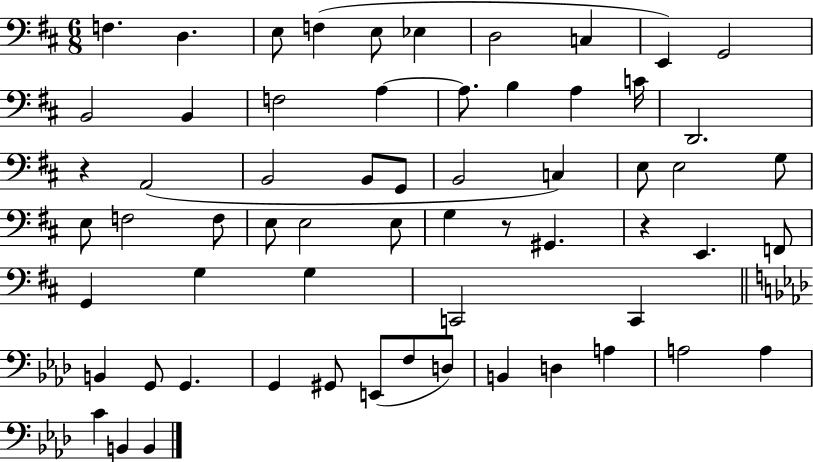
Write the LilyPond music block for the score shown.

{
  \clef bass
  \numericTimeSignature
  \time 6/8
  \key d \major
  f4. d4. | e8 f4( e8 ees4 | d2 c4 | e,4) g,2 | \break b,2 b,4 | f2 a4~ | a8. b4 a4 c'16 | d,2. | \break r4 a,2( | b,2 b,8 g,8 | b,2 c4) | e8 e2 g8 | \break e8 f2 f8 | e8 e2 e8 | g4 r8 gis,4. | r4 e,4. f,8 | \break g,4 g4 g4 | c,2 c,4 | \bar "||" \break \key f \minor b,4 g,8 g,4. | g,4 gis,8 e,8( f8 d8) | b,4 d4 a4 | a2 a4 | \break c'4 b,4 b,4 | \bar "|."
}